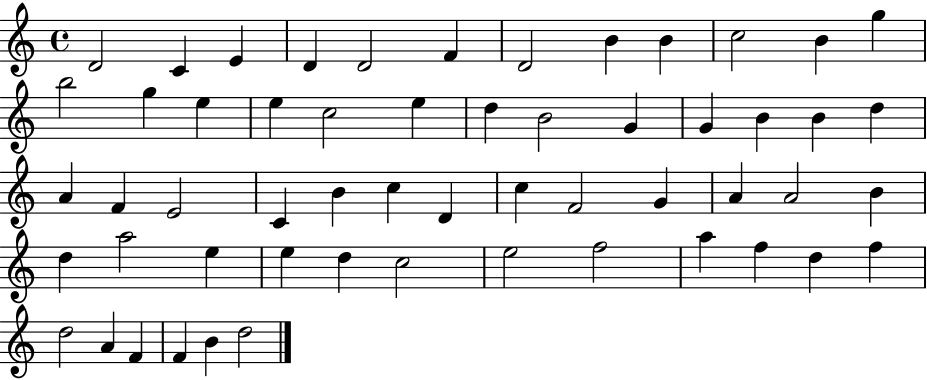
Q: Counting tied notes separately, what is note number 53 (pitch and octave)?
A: F4